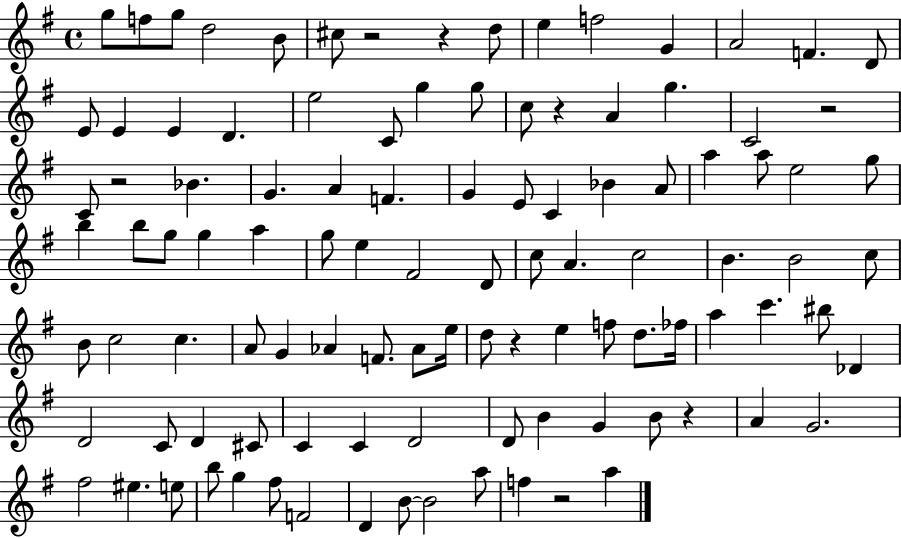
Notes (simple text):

G5/e F5/e G5/e D5/h B4/e C#5/e R/h R/q D5/e E5/q F5/h G4/q A4/h F4/q. D4/e E4/e E4/q E4/q D4/q. E5/h C4/e G5/q G5/e C5/e R/q A4/q G5/q. C4/h R/h C4/e R/h Bb4/q. G4/q. A4/q F4/q. G4/q E4/e C4/q Bb4/q A4/e A5/q A5/e E5/h G5/e B5/q B5/e G5/e G5/q A5/q G5/e E5/q F#4/h D4/e C5/e A4/q. C5/h B4/q. B4/h C5/e B4/e C5/h C5/q. A4/e G4/q Ab4/q F4/e. Ab4/e E5/s D5/e R/q E5/q F5/e D5/e. Fb5/s A5/q C6/q. B#5/e Db4/q D4/h C4/e D4/q C#4/e C4/q C4/q D4/h D4/e B4/q G4/q B4/e R/q A4/q G4/h. F#5/h E#5/q. E5/e B5/e G5/q F#5/e F4/h D4/q B4/e B4/h A5/e F5/q R/h A5/q